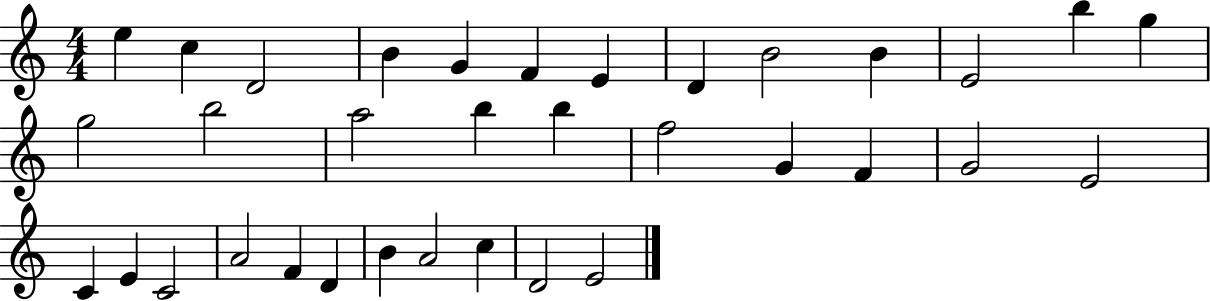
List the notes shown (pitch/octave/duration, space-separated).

E5/q C5/q D4/h B4/q G4/q F4/q E4/q D4/q B4/h B4/q E4/h B5/q G5/q G5/h B5/h A5/h B5/q B5/q F5/h G4/q F4/q G4/h E4/h C4/q E4/q C4/h A4/h F4/q D4/q B4/q A4/h C5/q D4/h E4/h